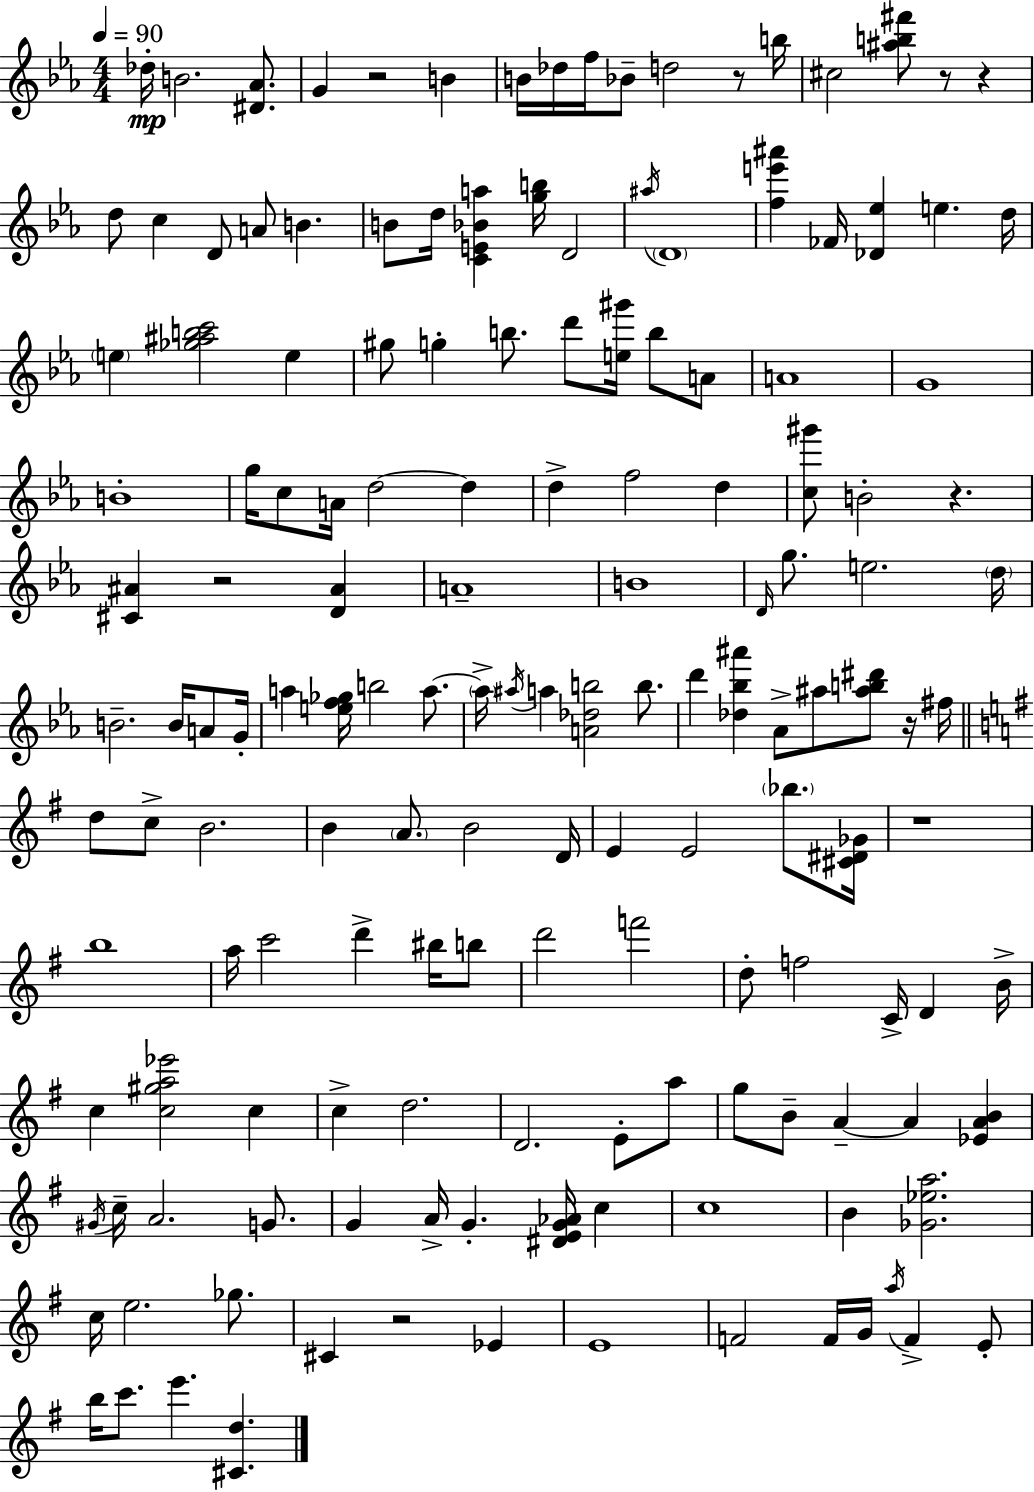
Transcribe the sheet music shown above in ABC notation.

X:1
T:
M:4/4
L:1/8
Q:1/4=90
K:Cm
!mp!._d/2 =B6 [^DA]3/2 | G2 z4 =B2 | =B/2 _d/2 f/2 !tenuto!_B =d4 z =b/2 | ^c4 [^a=b^f'] z z2 |
d c2 D =A =B3 | =B d/2 [C=E_B=a]2 [g=b]/2 D4 | {/^a/2} D8 | [f=e'^a']2 _F/2 [_D_e]2 =e3 =d/2 |
=e2 [_g^a=bc']4 =e2 | ^g .=g2 =b3/2 d' [=e^g']/2 =b =A | =A8 | G8 |
.=B8 | g/2 c =A/2 d4- d2 | !accent!d2 f4 d2 | [c^g'] .=B4 z3 |
[^C^A]2 z4 [D^A]2 | !tenuto!=A8 | =B8 | {D/2} g3/2 =e6 d/2 |
!tenuto!=B6 =B/2 =A .G/2 | =a2 [=ef_g]/2 =b4 =a3/2- | !accent!=a/2 {/^a/2} =a2 [=A_d=b]4 =b3/2 | d'2 [_db^a']2 !accent!_A ^a [^a=b^d'] z/2 ^f/2 ||
K:G
d !accent!c B6 | B2 A3/2 B4 D/2 | E2 E4 _b3/2 [^C^D_G]/2 | z8 |
b8 | a/2 c'4 !accent!d'2 ^b/2 =b | d'4 =f'4 | .d =f4 !accent!C/2 D2 !accent!B/2 |
c2 [c^ga_e']4 c2 | !accent!c2 d6 | D6 .E a | g !tenuto!B !tenuto!A2- A2 [_EAB]2 |
{/^G/2} !tenuto!c/2 A6 =G3/2 | G2 !accent!A/2 .G3 [^DEG_A]/2 c2 | c8 | B2 [_G_ea]6 |
c/2 e6 _g3/2 | ^C2 z4 _E2 | E8 | =F4 =F/2 G/2 {/a/2} !accent!=F2 .E |
b/2 c'3/2 e'3 [^Cd]3 |]